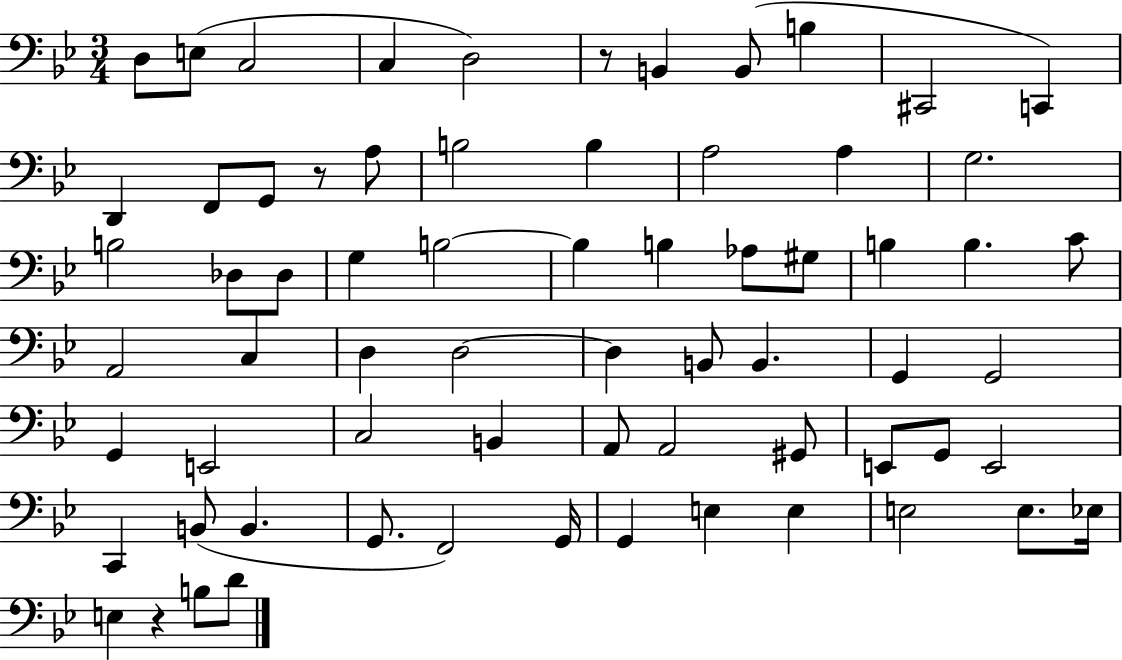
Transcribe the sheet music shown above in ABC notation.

X:1
T:
M:3/4
L:1/8
K:Bb clef=bass
D, (=E, C,4 | C,2 D,4) | z =B,,2 (=B,, =B,2 | ^C,,4 =C,,2) |
D,,2 F,, G,, z A, | =B,4 =B,2 | A,4 A,2 | G,6 |
=B,4 _D, _D, | G,2 =B,4- | =B,2 =B,2 _A, ^G, | =B,2 =B,3 C |
A,,4 C,2 | D,2 D,4- | D,2 =B,, =B,,3 | G,,2 G,,4 |
G,,2 =E,,4 | C,4 =B,,2 | A,, A,,4 ^G,, | =E,, G,, =E,,4 |
C,,2 (=B,, =B,,3 | G,,3/2 F,,4) G,,/2 | G,,2 =E,2 =E,2 | =E,4 =E,3/2 _E,/2 |
=E,2 z2 =B, D |]